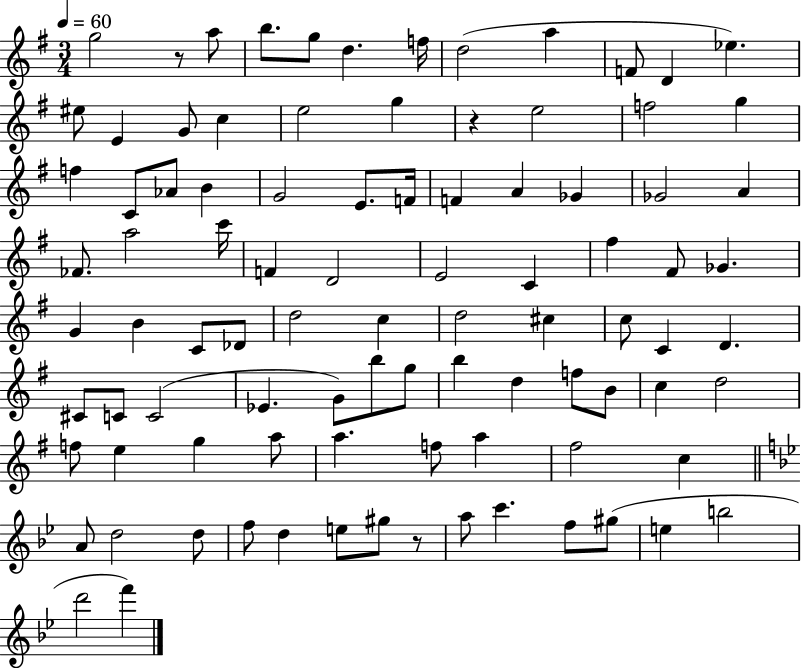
X:1
T:
M:3/4
L:1/8
Q:1/4=60
K:G
g4 z a | b3/2 g d3 =f/2 | (d4 a2 | =F D2 _e3) |
^e =E2 G c2 | e4 g2 | z2 e4 | =f4 g2 |
=f2 C _A B2 | G4 E3/2 =F/2 | =F2 A2 _G2 | _G4 A2 |
_F3/2 a4 c'/2 | =F2 D4 | E4 C2 | f2 F _G3 |
G2 B2 C _D | d4 c2 | d4 ^c2 | c C2 D3 |
^C =C (=C4 | _E3 G) b g | b2 d2 =f B | c2 d4 |
=f e2 g2 a | a3 =f a2 | f4 c2 ||
K:Bb
A d4 d | f d2 =e ^g z | a c'3 f (^g | =e2 =b4 |
d'4 f'2) |]